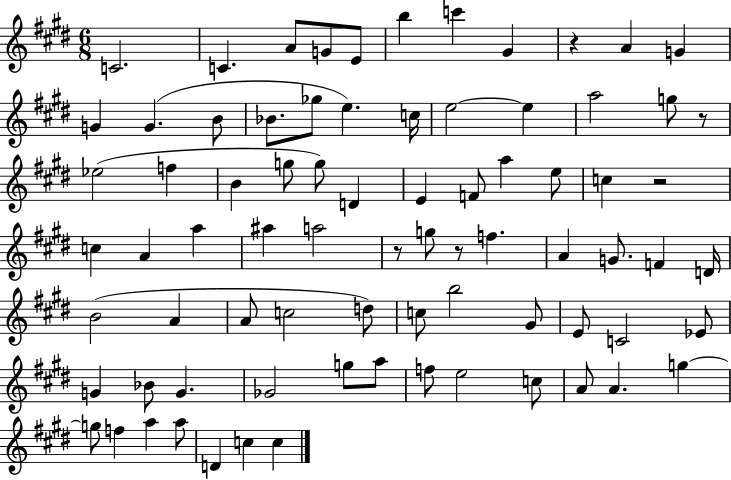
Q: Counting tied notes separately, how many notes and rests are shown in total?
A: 78